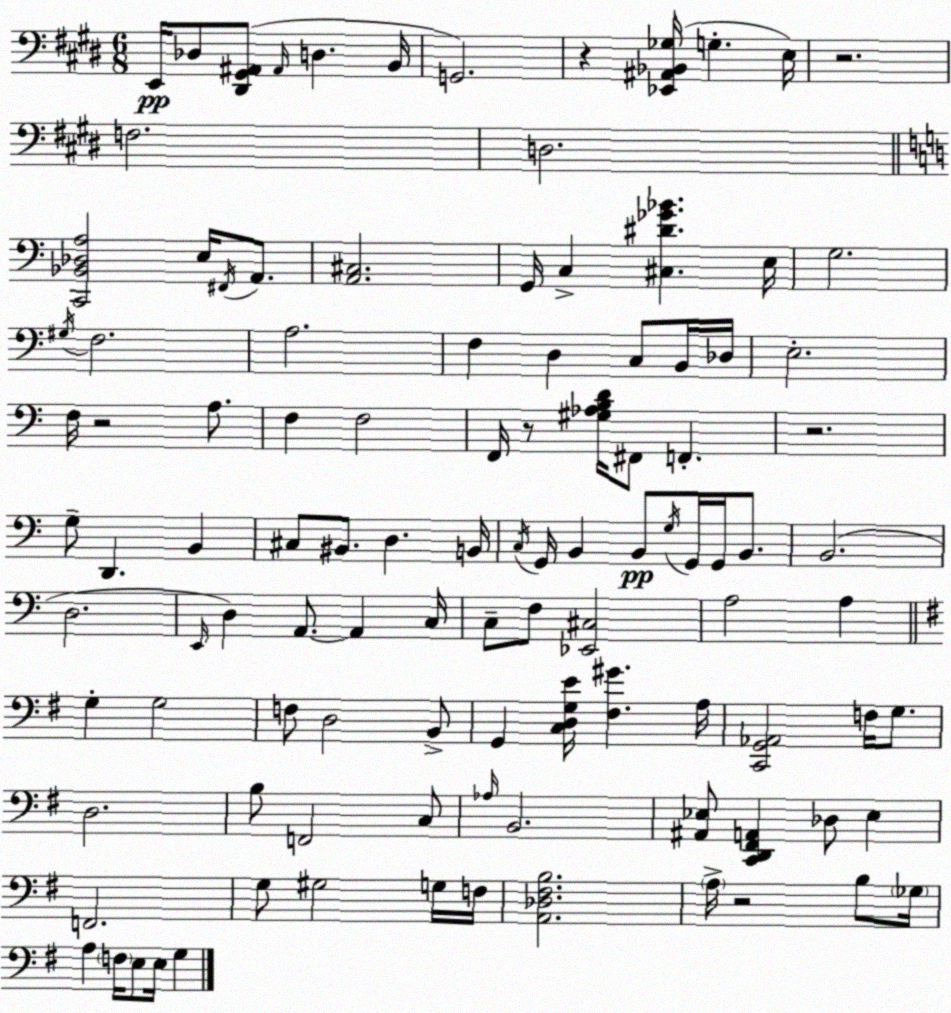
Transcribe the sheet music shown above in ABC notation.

X:1
T:
M:6/8
L:1/8
K:E clef=bass
!pp!E,,/2 _D, ([^D,,G,,^A,,] {^A,,/2} =D,3 B,,/2 | =G,,6) | z2 ([_E,,^A,,_B,,_G,]/2 .=G,3 =E,/2) | z6 |
=F,6 | =D,6 ||
K:C clef=bass
[C,,_B,,_D,A,]4 E,/2 {/^F,,/2} A,,3/2 | [A,,^C,]6 | G,,/2 !accent!C,2 [^C,^D_G_B]3 E,/2 | G,6 |
{/^G,/2} F,6 | A,6 | F,2 D,2 C, B,,/2 _D,/2 | .E,6 |
F,/2 z4 A,3/2 | F,2 F,4 | F,,/2 z [^G,_A,B,D]/2 ^F,, .=F,,3 | z6 |
!tenuto!G, D,,3 B,,2 | ^C, ^B,,3/2 D,3 =B,,/2 | {/C,/2} G,,/2 B,,2 !pp!B,, {/G,/2} G,,/2 G,,/2 B,,3/2 | (B,,6 |
D,6 | {E,,/2} D,2) A,,3/2- A,,2 C,/2 | !tenuto!C, F, [_E,,^C,]4 | A,4 A,2 ||
K:G clef=bass
.G,2 G,4 | =F, D,4 !accent!B,, | G,,2 [C,D,G,E]/2 [F,^G]3 A,/2 | [C,,G,,_A,,]4 =F,/2 G,3/2 |
D,6 | B, =F,,4 C, | {_A,/2} B,,6 | [^A,,_E,] [C,,D,,F,,=A,,]2 _D, _E,2 |
=F,,6 | G, ^G,4 =G,/2 =F,/2 | [A,,_D,F,B,]6 | !accent!A,/2 z4 B, _G,/2 |
A,2 =F,/2 E, E,/2 G,2 |]